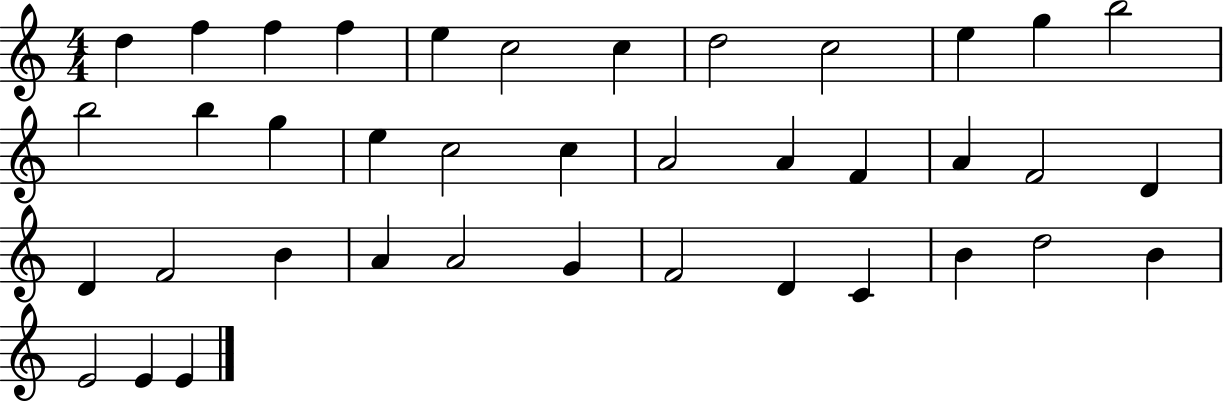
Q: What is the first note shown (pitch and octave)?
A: D5